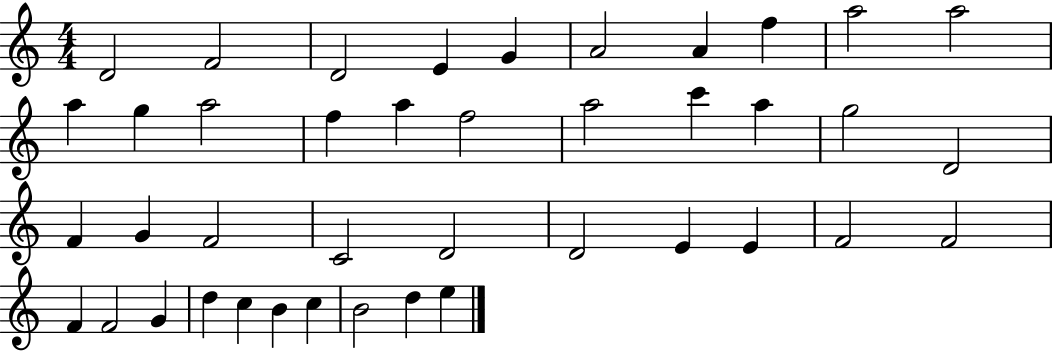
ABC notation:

X:1
T:
M:4/4
L:1/8
K:C
D4 F4 | D4 E2 G2 | A4 A2 f2 | a4 a4 |
a2 g2 a4 | f2 a2 f4 | a4 c'2 a2 | g4 D4 |
F2 G2 F4 | C4 D4 | D4 E2 E2 | F4 F4 |
F2 F4 G2 | d2 c2 B2 c2 | B4 d2 e2 |]